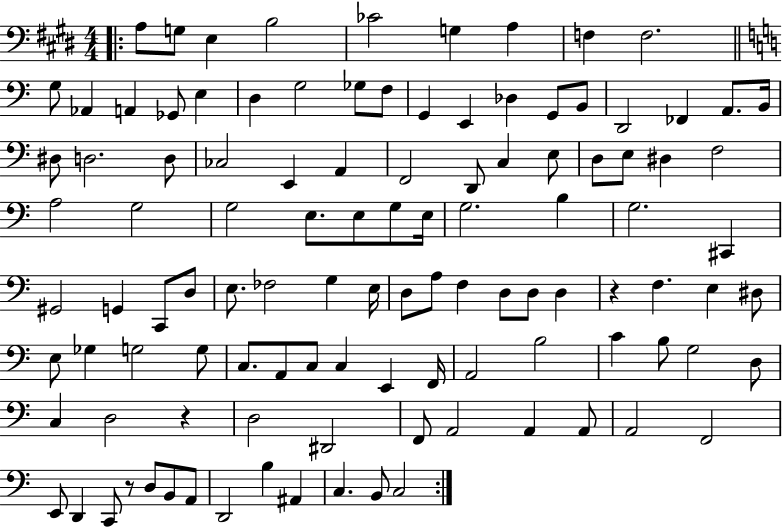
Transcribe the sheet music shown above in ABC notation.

X:1
T:
M:4/4
L:1/8
K:E clef=bass
|: A, =G, E,2 B,4 | _C4 =G,2 A,2 | =F,2 =F,6 ||
K:C clef=bass
G, _A,,2 =A,,2 _G,, E,2 | D,2 G,4 _G, F, | G,,2 E,,2 _D,2 G,, B,, | D,,4 _F,,2 A,,3/2 B,,/2 |
^D, =D,6 =D, | _C,4 E,,2 A,,2 | F,,4 D,, C,2 E, | D, E, ^D,2 F,4 |
A,4 G,4 | G,4 E,3/2 E, G, E,/2 | G,6 B,2 | G,6 ^C,,2 |
^G,,4 =G,,2 C,, D, | E,3/2 _F,4 G,2 E,/2 | D, A, F,2 D, D, D,2 | z2 F,3 E,2 ^D, |
E, _G,2 =G,4 =G, | C,3/2 A,, C, C,2 E,,2 F,,/2 | A,,4 B,4 | C2 B, G,4 D, |
C,2 D,4 z2 | D,4 ^D,,4 | F,, A,,4 A,,2 A,, | A,,4 F,,4 |
E,, D,,2 C,, z D, B,, A,, | D,,4 B,2 ^A,,2 | C,3 B,, C,4 :|